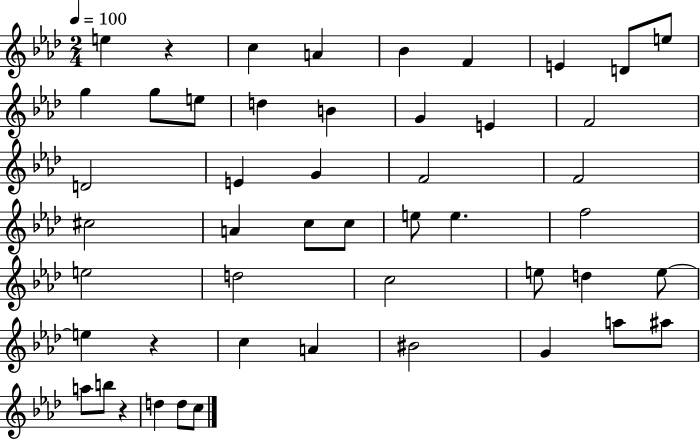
X:1
T:
M:2/4
L:1/8
Q:1/4=100
K:Ab
=e2 z2 | c2 =A2 | B2 F2 | =E2 =D =e |
g2 g =e | =d2 =B2 | G2 =E2 | F4 |
=D4 | =E2 G2 | F4 | F4 |
^c4 | =A2 c c | =e =e3 | f4 |
=e4 | =d4 | c4 | =e =d2 =e- |
=e2 z2 | c2 =A2 | ^B4 | G2 =a ^a |
=a =b z2 | =d2 =d c |]